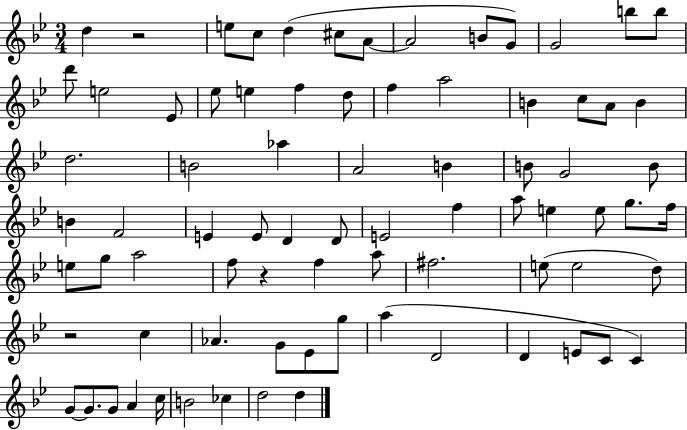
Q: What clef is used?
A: treble